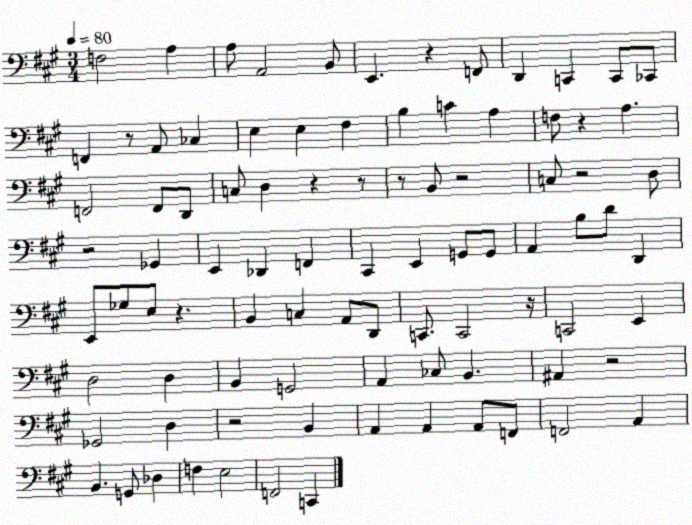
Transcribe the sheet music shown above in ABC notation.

X:1
T:
M:3/4
L:1/8
Q:1/4=80
K:A clef=bass
=F,4 A,2 | A, A,,4 B,, | E,,3 z2 =F,, | D,,2 =C,,2 =C,, _C,, |
=F,,2 z A,, _C,2 | E,2 E,2 F,2 | B,2 =C2 A,2 | =F, z2 A,3 |
=F,,4 =F,, D,, | =C, D,2 z2 z | z B,, z4 | =C, z4 D, |
z4 _G,,2 | E,,2 _D,,2 =F,,2 | C,,2 E,,2 =G,, =G,, | A,,2 B, D D,,2 |
E,, _G, E, z3 | B,,2 =C,2 A,, D,, | =C,,3/2 =C,,4 z/2 | =C,,4 E,,2 |
D,4 D,2 | B,,2 =G,,4 | A,,2 _C, B,,3 | ^A,,2 z4 |
_G,,4 D,2 | z4 B,,2 | A,,2 A,,2 A,, =F,, | =F,,4 A,,2 |
B,,3 =G,, _D,2 | =F,2 E,4 | =F,,4 =C,,2 |]